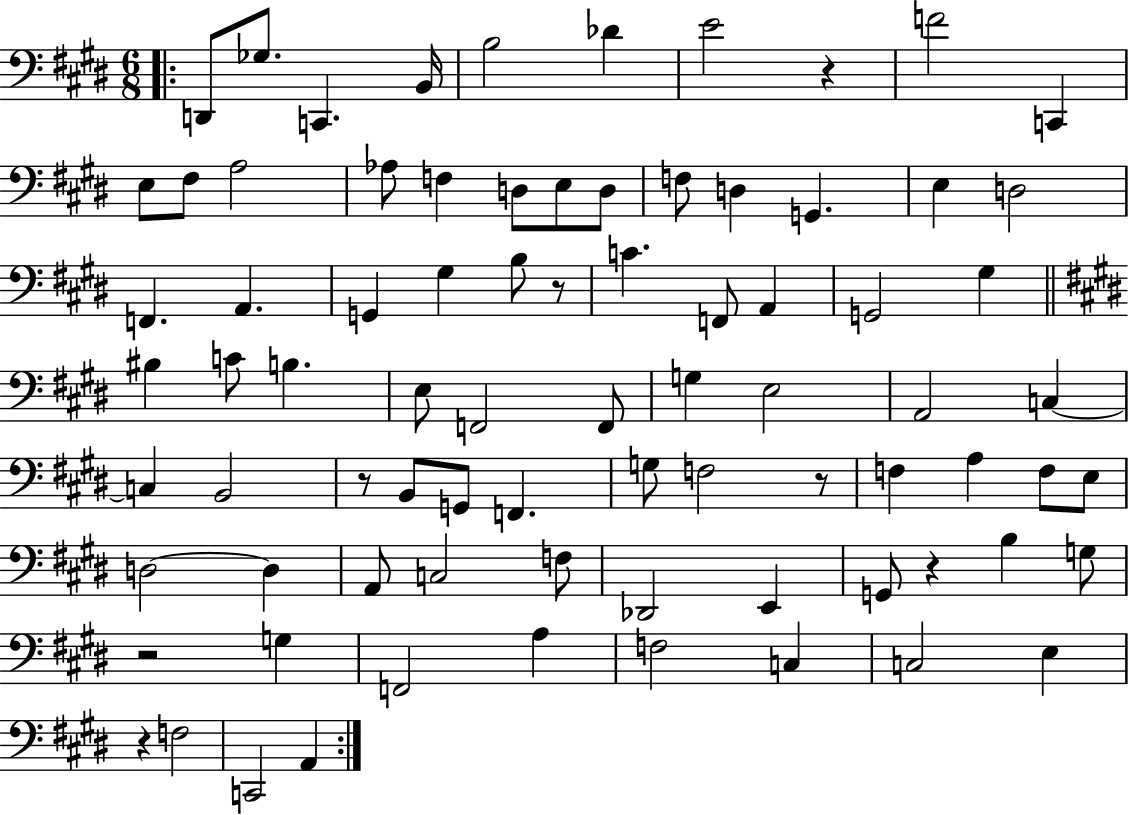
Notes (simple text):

D2/e Gb3/e. C2/q. B2/s B3/h Db4/q E4/h R/q F4/h C2/q E3/e F#3/e A3/h Ab3/e F3/q D3/e E3/e D3/e F3/e D3/q G2/q. E3/q D3/h F2/q. A2/q. G2/q G#3/q B3/e R/e C4/q. F2/e A2/q G2/h G#3/q B#3/q C4/e B3/q. E3/e F2/h F2/e G3/q E3/h A2/h C3/q C3/q B2/h R/e B2/e G2/e F2/q. G3/e F3/h R/e F3/q A3/q F3/e E3/e D3/h D3/q A2/e C3/h F3/e Db2/h E2/q G2/e R/q B3/q G3/e R/h G3/q F2/h A3/q F3/h C3/q C3/h E3/q R/q F3/h C2/h A2/q